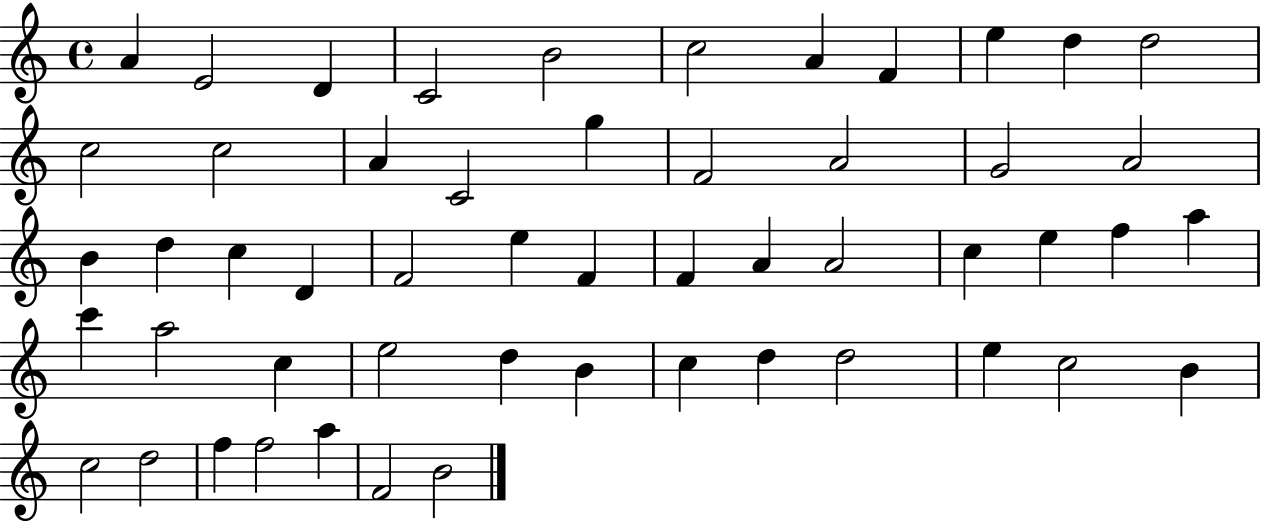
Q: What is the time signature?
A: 4/4